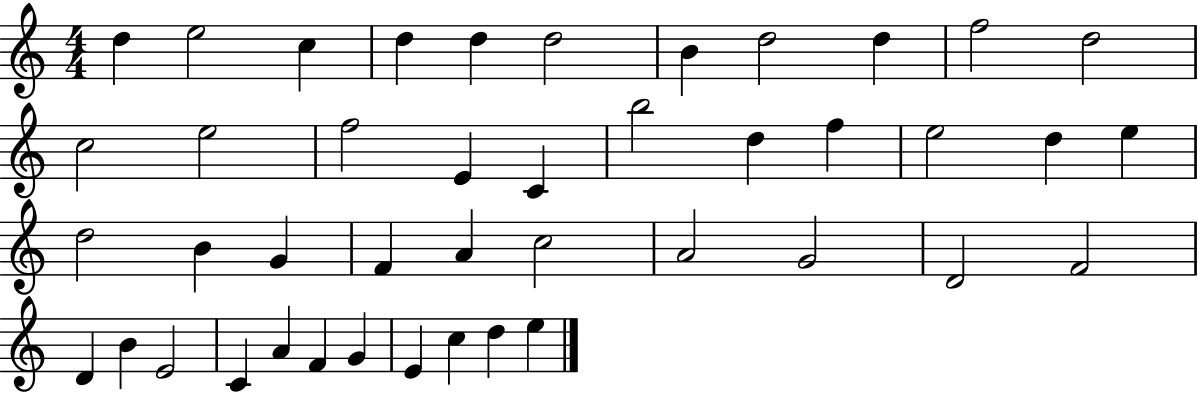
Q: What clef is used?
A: treble